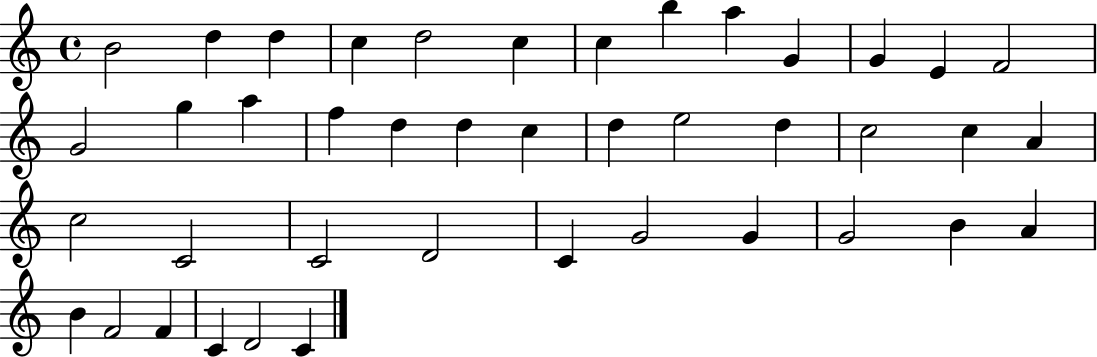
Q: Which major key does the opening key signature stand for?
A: C major